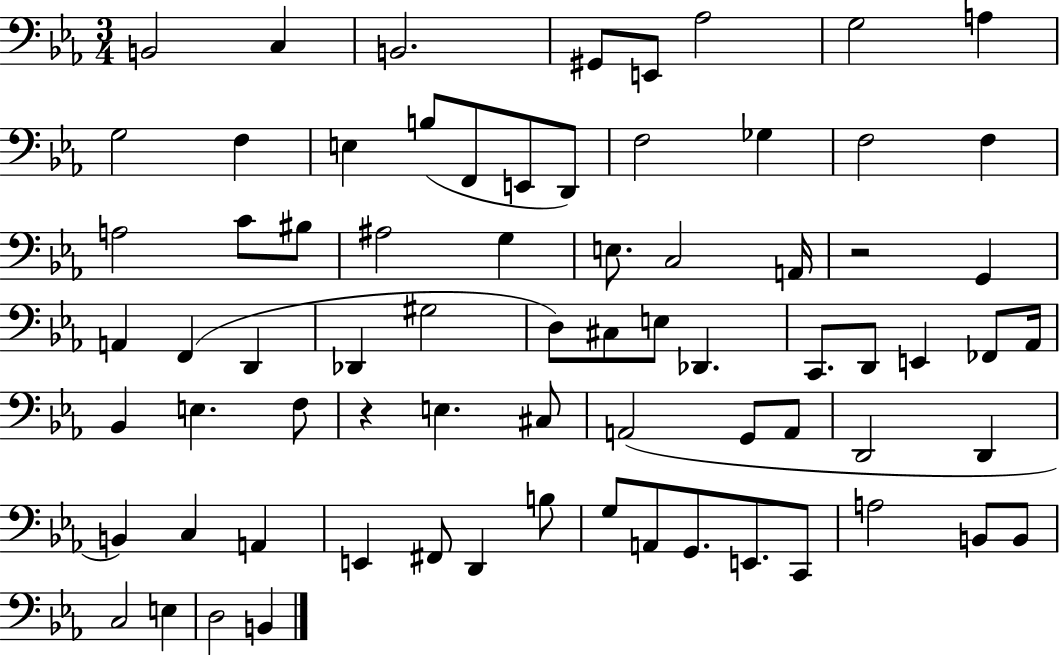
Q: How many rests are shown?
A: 2